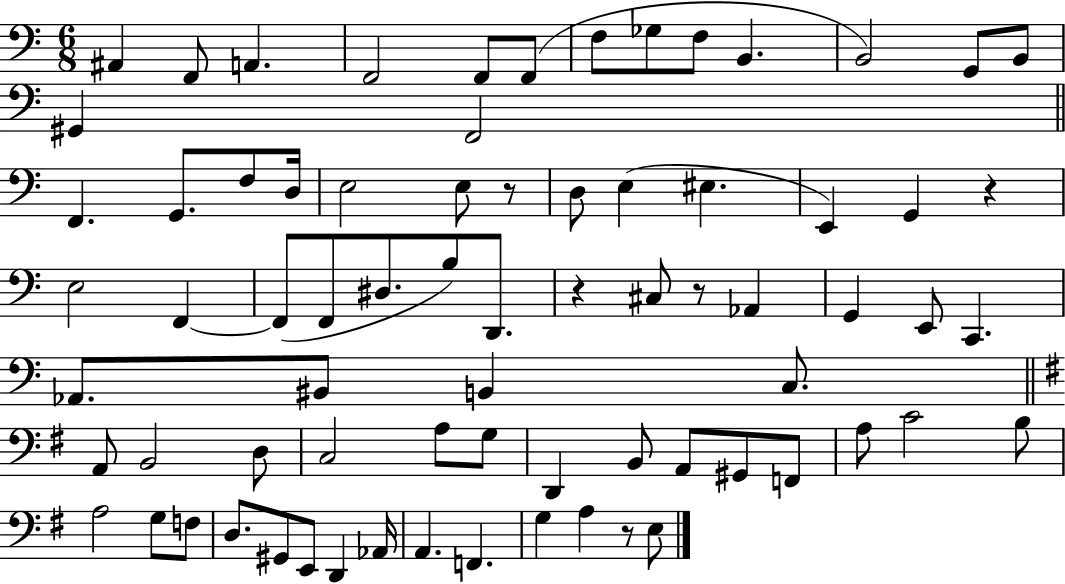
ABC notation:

X:1
T:
M:6/8
L:1/8
K:C clef=bass
^A,,2 F,, =A,,3 | F,,4 F,, (F,, | F, _G, F, B,,3 | B,,4) G,, B,, |
^G,,2 F,,4 ||
K:Am clef=bass
F,,3 G,,3/2 F, D,/2 | E,4 E, z | D, (E,2 ^E,3 | E,,2) G,,2 z2 |
E,4 F,,2- | (F,, F,, ^D,3/2 B,) =D,,3/2 | z2 ^C, z _A,,2 | G,,2 E,, C,,3 |
_A,,3/2 ^B,, =B,,2 C,3/2 ||
K:G clef=bass
A,, B,,4 D, | C,4 A, G, | D,,2 B,, A,, ^G,, =F,, | A, C4 B, |
A,4 G, =F, | D,3/2 ^G,, E,, D,,2 _A,,/2 | A,,3 =F,,3 | G,2 A,2 z E, |]